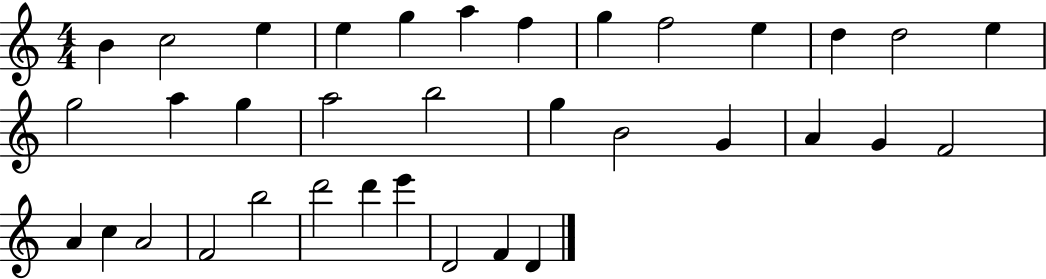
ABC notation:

X:1
T:
M:4/4
L:1/8
K:C
B2 c4 e2 | e2 g2 a2 f2 | g2 f4 e2 | d2 d4 e2 |
g4 a2 g2 | a4 b4 | g2 B4 G2 | A2 G2 F4 |
A2 c2 A4 | F4 b4 | d'4 d'2 e'2 | D4 F2 D2 |]